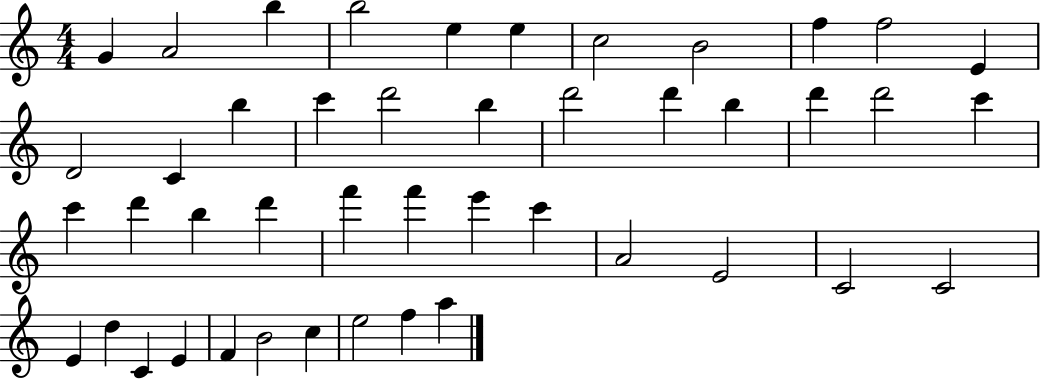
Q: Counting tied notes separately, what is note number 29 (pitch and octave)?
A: F6